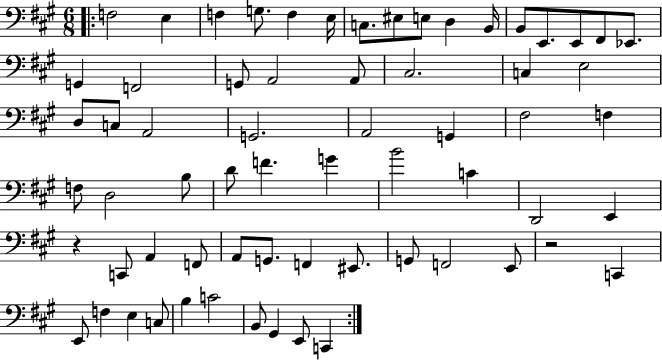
X:1
T:
M:6/8
L:1/8
K:A clef=bass
|: =F,4 E,2 | =F,2 =G,3/2 =F,2 E,/2 | =C,3/2 ^E, =E, D,2 B,,/2 | B,, E,,3/2 E,, F,, _E,,3/2 |
=G,,2 =F,,4 | =G,, A,,4 A,, | C,6 | =C,2 E,4 |
D, =C, A,,4 | =G,,6 | A,,4 =G,,2 | F,4 =F,2 |
=F, D,4 B, | D =F3 =G2 | B4 =C2 | D,,4 E,,2 |
z2 =C,, A,,2 =F,, | A,, =G,,3/2 =F,,2 ^E,,3/2 | =G,, =F,,4 E,, | z4 =C,,2 |
E,, =F,2 E,2 =C, | B,2 =C4 | B,, G,,2 E,, =C,,2 :|